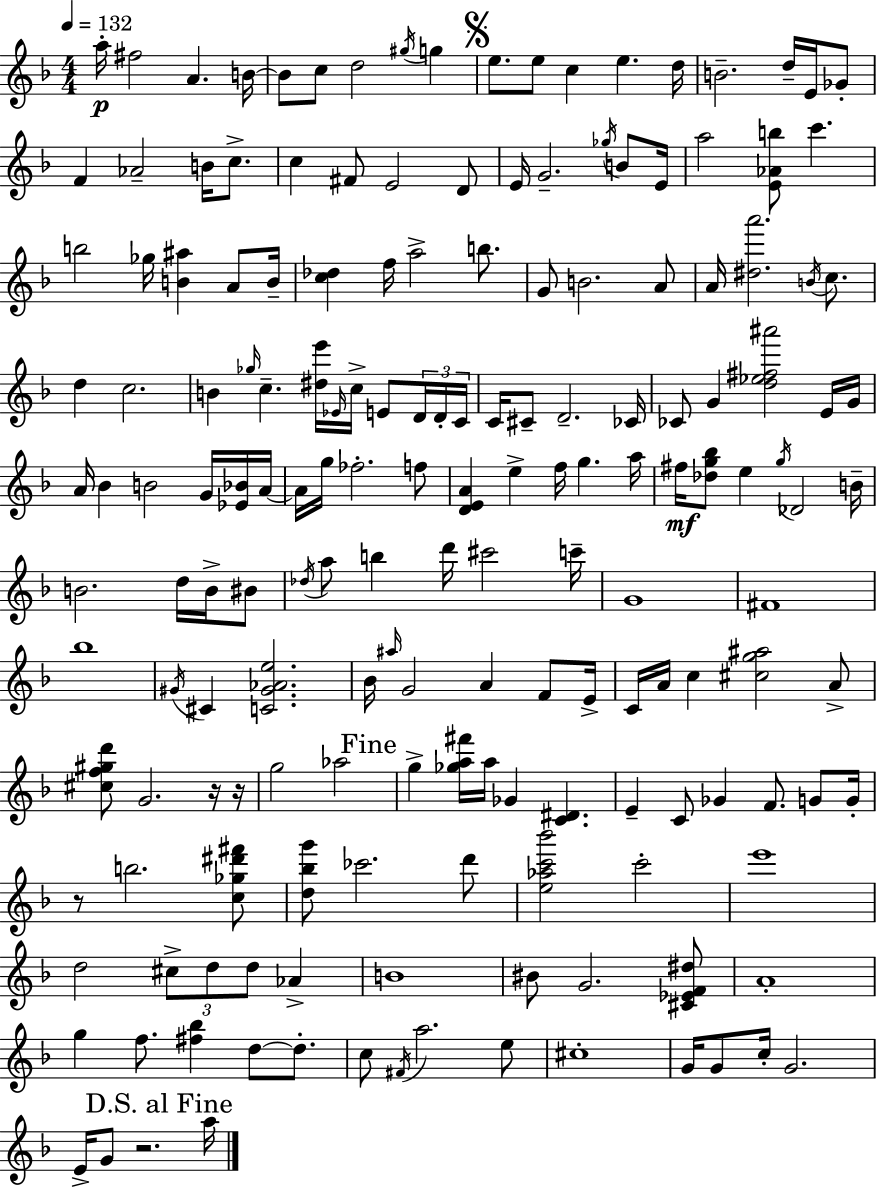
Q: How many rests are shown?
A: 4